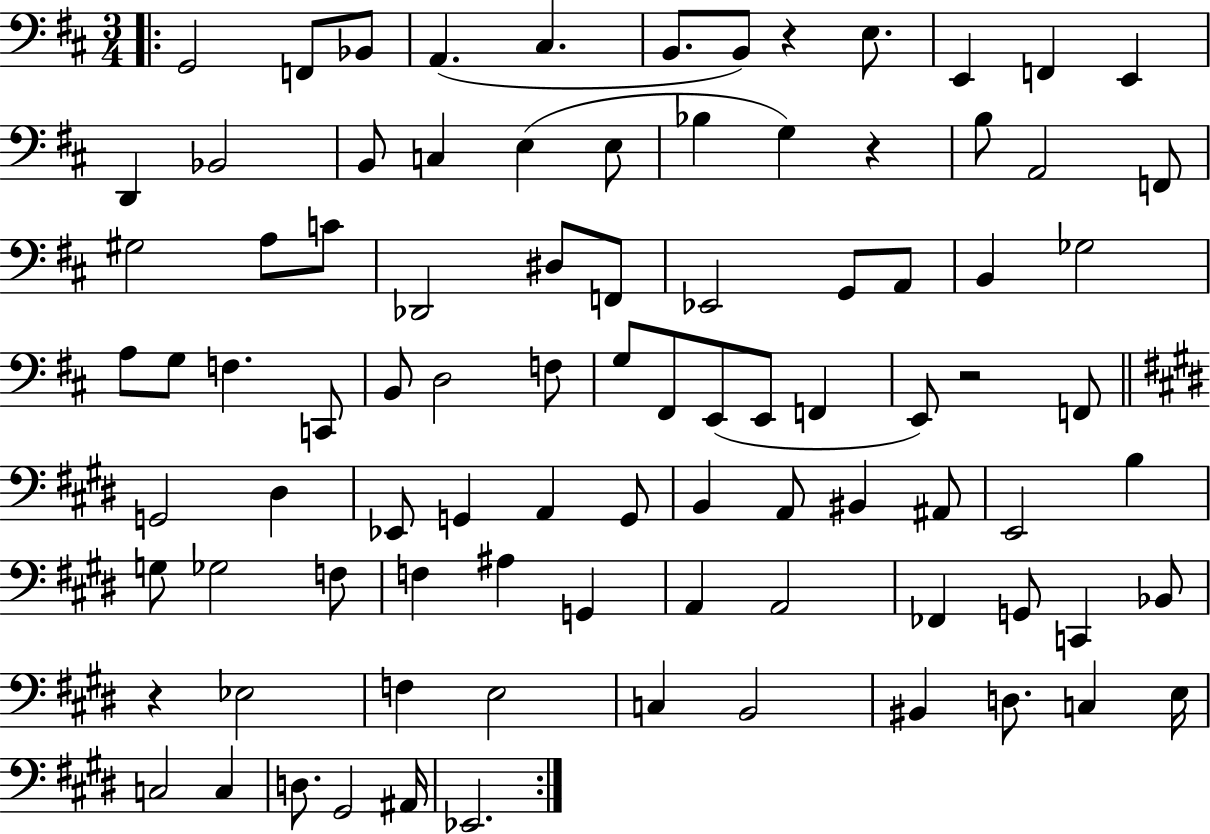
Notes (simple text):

G2/h F2/e Bb2/e A2/q. C#3/q. B2/e. B2/e R/q E3/e. E2/q F2/q E2/q D2/q Bb2/h B2/e C3/q E3/q E3/e Bb3/q G3/q R/q B3/e A2/h F2/e G#3/h A3/e C4/e Db2/h D#3/e F2/e Eb2/h G2/e A2/e B2/q Gb3/h A3/e G3/e F3/q. C2/e B2/e D3/h F3/e G3/e F#2/e E2/e E2/e F2/q E2/e R/h F2/e G2/h D#3/q Eb2/e G2/q A2/q G2/e B2/q A2/e B#2/q A#2/e E2/h B3/q G3/e Gb3/h F3/e F3/q A#3/q G2/q A2/q A2/h Fb2/q G2/e C2/q Bb2/e R/q Eb3/h F3/q E3/h C3/q B2/h B#2/q D3/e. C3/q E3/s C3/h C3/q D3/e. G#2/h A#2/s Eb2/h.